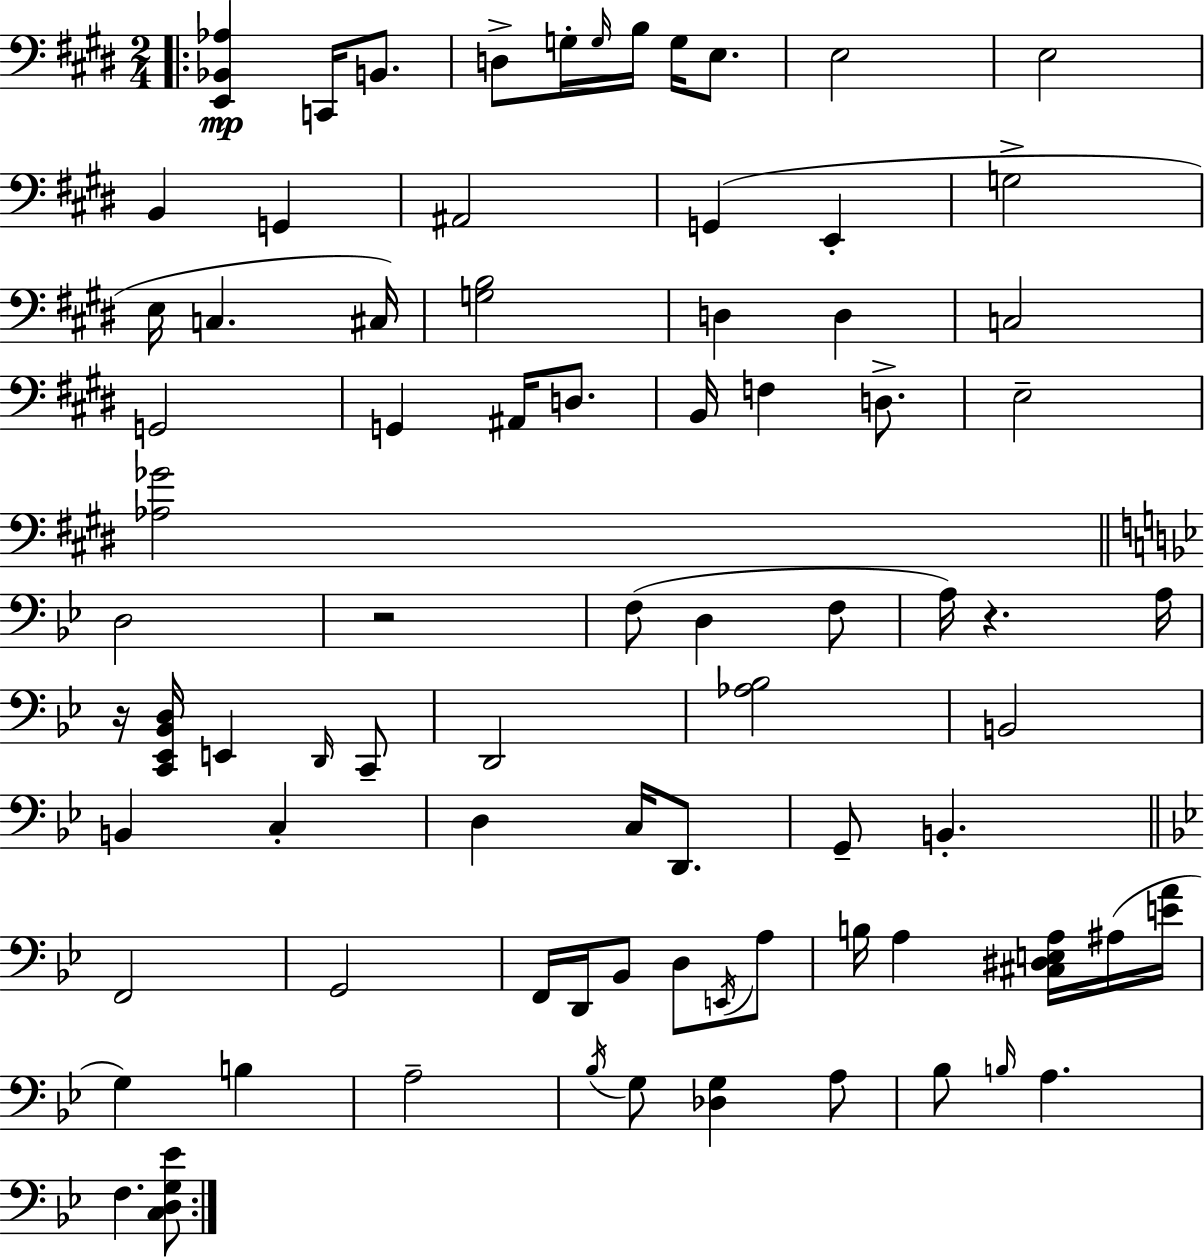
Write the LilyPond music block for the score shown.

{
  \clef bass
  \numericTimeSignature
  \time 2/4
  \key e \major
  \repeat volta 2 { \bar ".|:" <e, bes, aes>4\mp c,16 b,8. | d8-> g16-. \grace { g16 } b16 g16 e8. | e2 | e2 | \break b,4 g,4 | ais,2 | g,4( e,4-. | g2-> | \break e16 c4. cis16) | <g b>2 | d4 d4 | c2 | \break g,2 | g,4 ais,16 d8. | b,16 f4 d8.-> | e2-- | \break <aes ges'>2 | \bar "||" \break \key bes \major d2 | r2 | f8( d4 f8 | a16) r4. a16 | \break r16 <c, ees, bes, d>16 e,4 \grace { d,16 } c,8-- | d,2 | <aes bes>2 | b,2 | \break b,4 c4-. | d4 c16 d,8. | g,8-- b,4.-. | \bar "||" \break \key bes \major f,2 | g,2 | f,16 d,16 bes,8 d8 \acciaccatura { e,16 } a8 | b16 a4 <cis dis e a>16 ais16( <e' a'>16 | \break g4) b4 | a2-- | \acciaccatura { bes16 } g8 <des g>4 a8 | bes8 \grace { b16 } a4. | \break f4. <c d g ees'>8 | }
}